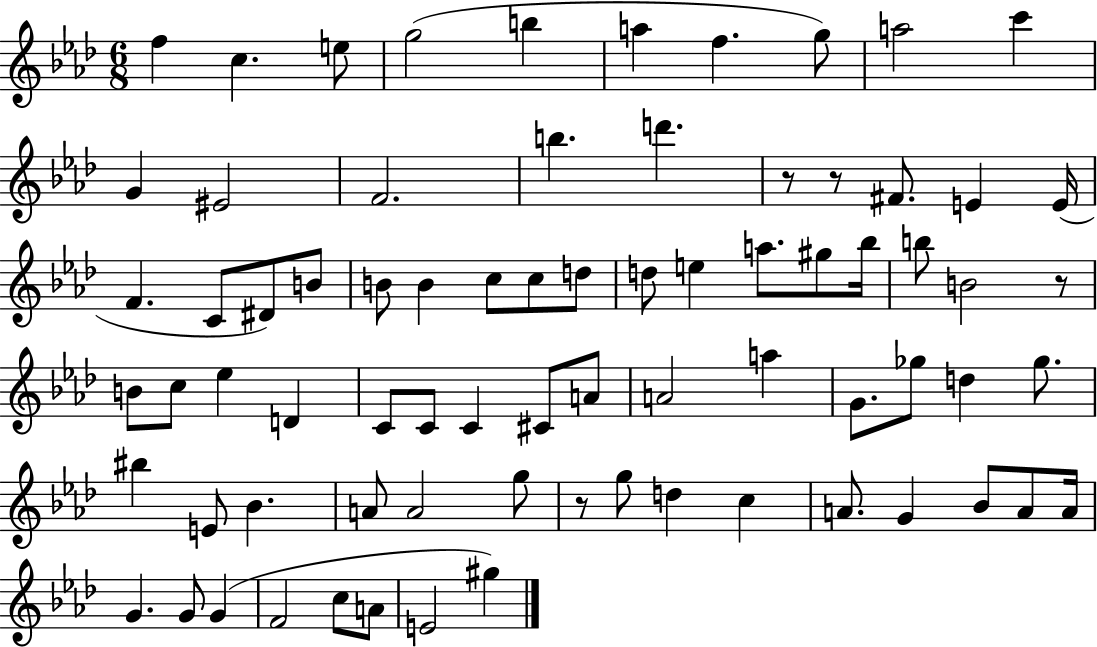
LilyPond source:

{
  \clef treble
  \numericTimeSignature
  \time 6/8
  \key aes \major
  f''4 c''4. e''8 | g''2( b''4 | a''4 f''4. g''8) | a''2 c'''4 | \break g'4 eis'2 | f'2. | b''4. d'''4. | r8 r8 fis'8. e'4 e'16( | \break f'4. c'8 dis'8) b'8 | b'8 b'4 c''8 c''8 d''8 | d''8 e''4 a''8. gis''8 bes''16 | b''8 b'2 r8 | \break b'8 c''8 ees''4 d'4 | c'8 c'8 c'4 cis'8 a'8 | a'2 a''4 | g'8. ges''8 d''4 ges''8. | \break bis''4 e'8 bes'4. | a'8 a'2 g''8 | r8 g''8 d''4 c''4 | a'8. g'4 bes'8 a'8 a'16 | \break g'4. g'8 g'4( | f'2 c''8 a'8 | e'2 gis''4) | \bar "|."
}